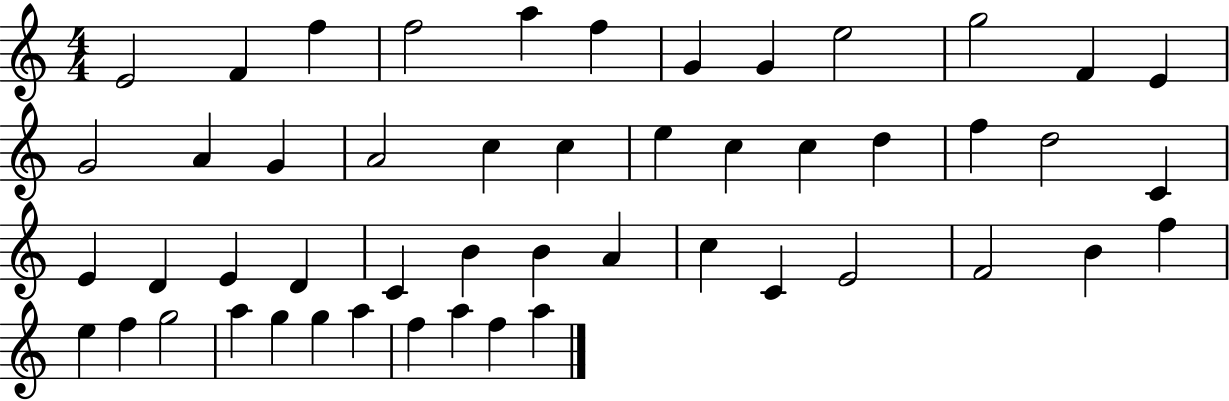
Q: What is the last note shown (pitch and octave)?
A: A5